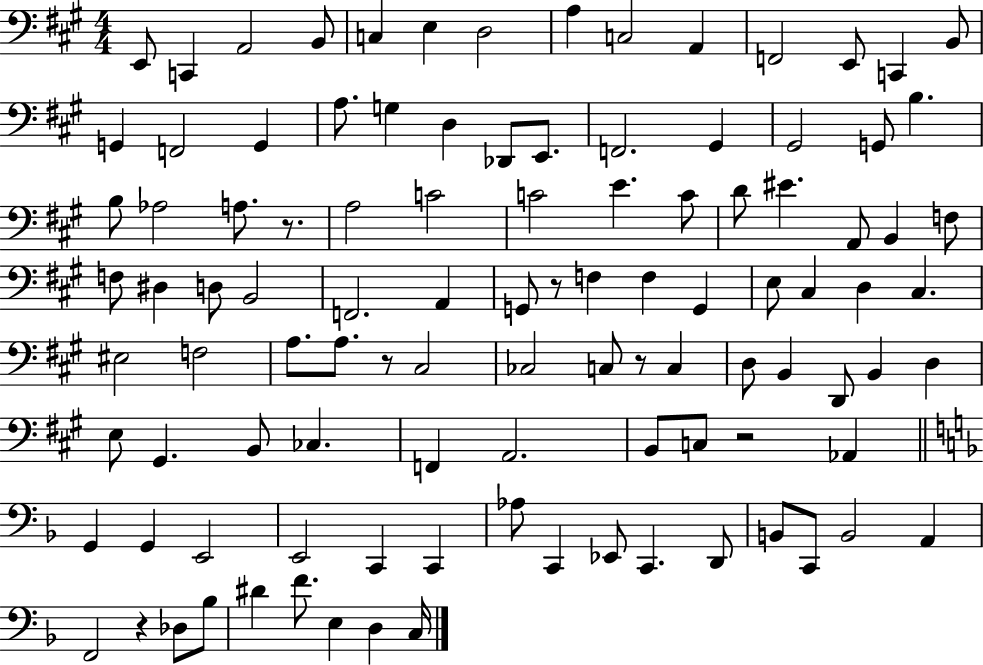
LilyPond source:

{
  \clef bass
  \numericTimeSignature
  \time 4/4
  \key a \major
  e,8 c,4 a,2 b,8 | c4 e4 d2 | a4 c2 a,4 | f,2 e,8 c,4 b,8 | \break g,4 f,2 g,4 | a8. g4 d4 des,8 e,8. | f,2. gis,4 | gis,2 g,8 b4. | \break b8 aes2 a8. r8. | a2 c'2 | c'2 e'4. c'8 | d'8 eis'4. a,8 b,4 f8 | \break f8 dis4 d8 b,2 | f,2. a,4 | g,8 r8 f4 f4 g,4 | e8 cis4 d4 cis4. | \break eis2 f2 | a8. a8. r8 cis2 | ces2 c8 r8 c4 | d8 b,4 d,8 b,4 d4 | \break e8 gis,4. b,8 ces4. | f,4 a,2. | b,8 c8 r2 aes,4 | \bar "||" \break \key f \major g,4 g,4 e,2 | e,2 c,4 c,4 | aes8 c,4 ees,8 c,4. d,8 | b,8 c,8 b,2 a,4 | \break f,2 r4 des8 bes8 | dis'4 f'8. e4 d4 c16 | \bar "|."
}